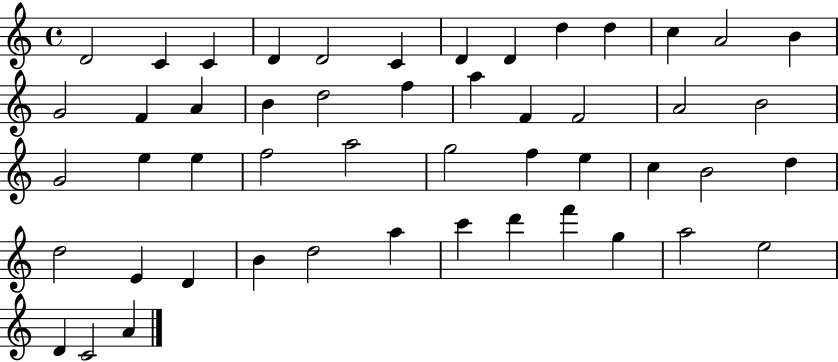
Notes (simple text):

D4/h C4/q C4/q D4/q D4/h C4/q D4/q D4/q D5/q D5/q C5/q A4/h B4/q G4/h F4/q A4/q B4/q D5/h F5/q A5/q F4/q F4/h A4/h B4/h G4/h E5/q E5/q F5/h A5/h G5/h F5/q E5/q C5/q B4/h D5/q D5/h E4/q D4/q B4/q D5/h A5/q C6/q D6/q F6/q G5/q A5/h E5/h D4/q C4/h A4/q